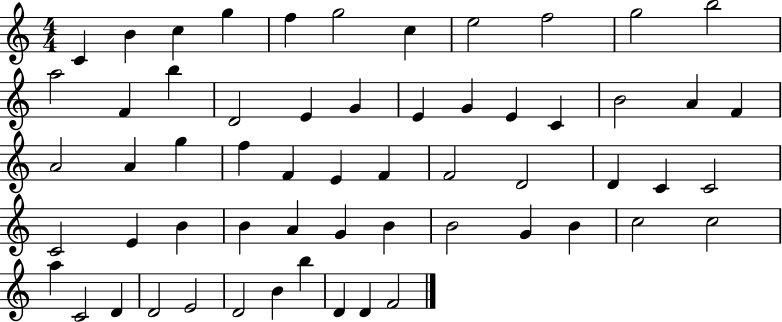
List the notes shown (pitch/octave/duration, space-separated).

C4/q B4/q C5/q G5/q F5/q G5/h C5/q E5/h F5/h G5/h B5/h A5/h F4/q B5/q D4/h E4/q G4/q E4/q G4/q E4/q C4/q B4/h A4/q F4/q A4/h A4/q G5/q F5/q F4/q E4/q F4/q F4/h D4/h D4/q C4/q C4/h C4/h E4/q B4/q B4/q A4/q G4/q B4/q B4/h G4/q B4/q C5/h C5/h A5/q C4/h D4/q D4/h E4/h D4/h B4/q B5/q D4/q D4/q F4/h